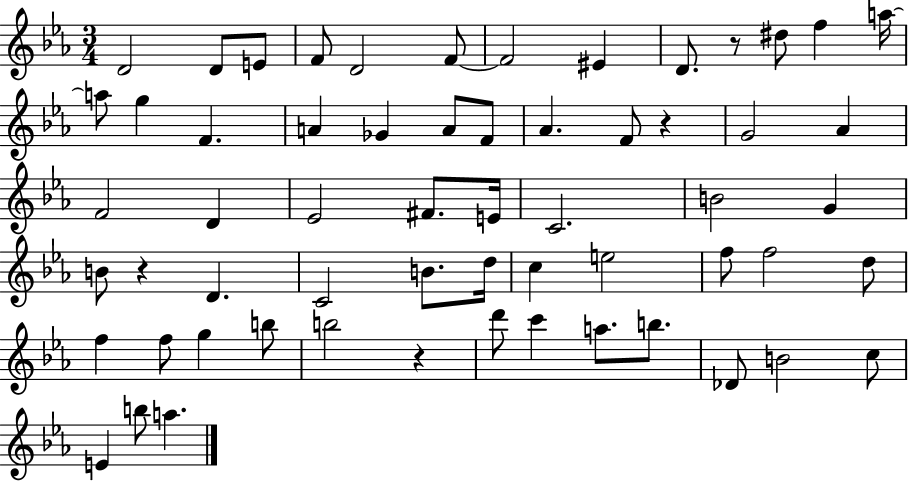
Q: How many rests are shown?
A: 4